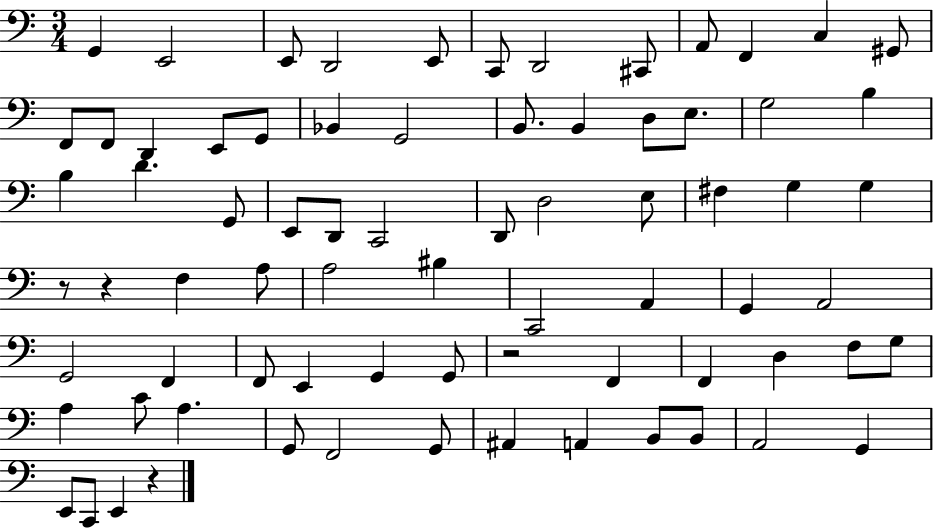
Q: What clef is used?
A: bass